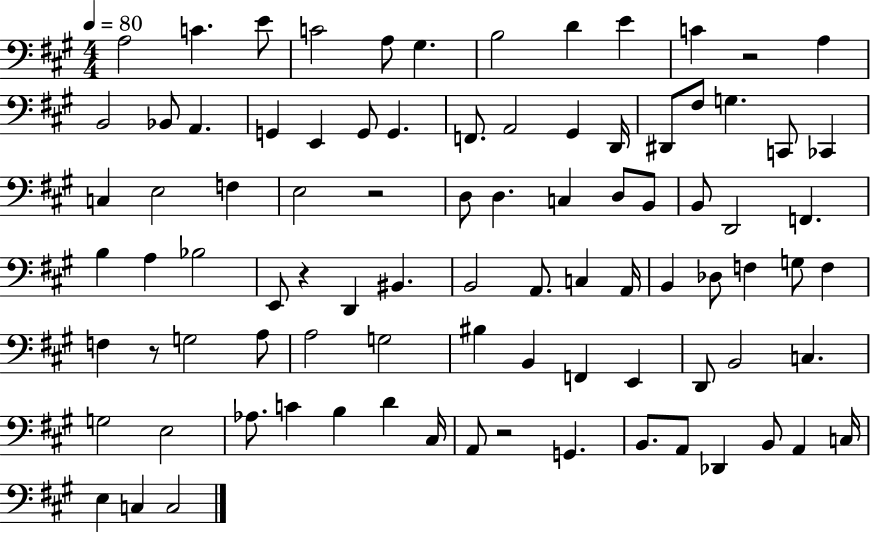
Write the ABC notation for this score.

X:1
T:
M:4/4
L:1/8
Q:1/4=80
K:A clef=bass
A,4 =C3 E | =C4 A, G,3 | B,4 D2 E2 | =C2 z4 A,2 |
B,,4 _B,, A,,3 | =G,,2 E,,2 =G,, =G,,3 | =F,,3/2 A,,4 G,,2 D,,/2 | ^D,, F, =G,3 =C,, _C,,2 |
=C,2 E,4 =F,2 | E,4 z4 | D, D,3 =C,2 D, B,, | B,, D,,4 =F,,3 |
B,2 A,2 _B,4 | E,, z2 D,,2 ^B,,3 | B,,4 A,,3/2 =C,2 A,,/2 | B,,2 _D, =F,2 =G, =F,2 |
=F,2 z =G,4 A, | A,4 =G,4 | ^B,2 =B,,2 =F,,2 E,,2 | D,, B,,4 =C,3 |
=G,4 E,4 | _A,3/2 =C2 B,2 D2 ^C,/2 | A,, z4 =G,,3 | B,,3/2 A,, _D,,2 B,, A,,2 =C,/2 |
E,2 =C,2 =C,4 |]